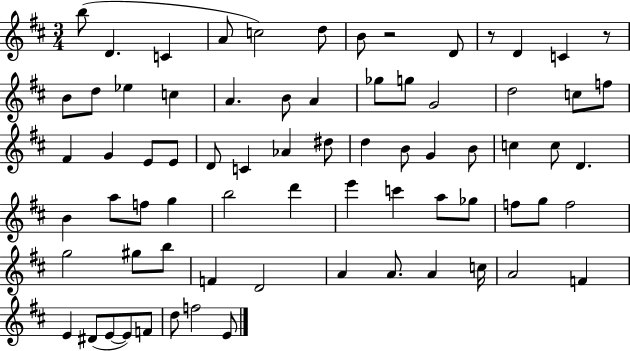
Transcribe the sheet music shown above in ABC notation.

X:1
T:
M:3/4
L:1/8
K:D
(b D3 =C2 | A =c4) d | B z4 D | z D2 =C2 z |
B d _e2 =c2 | A3 B A2 | _g =g =G4 | d4 =c =f |
F2 G2 E E | D =C2 _A2 ^d | d2 B G2 B | =c2 =c D3 |
B2 a =f g2 | b4 d'2 | e'2 =c'2 a _g | =f g =f4 |
g4 ^g b | =F2 D4 | A2 A3/2 A2 =c/2 | A4 =F2 |
E2 (^D E- E) =F | d =f4 E |]